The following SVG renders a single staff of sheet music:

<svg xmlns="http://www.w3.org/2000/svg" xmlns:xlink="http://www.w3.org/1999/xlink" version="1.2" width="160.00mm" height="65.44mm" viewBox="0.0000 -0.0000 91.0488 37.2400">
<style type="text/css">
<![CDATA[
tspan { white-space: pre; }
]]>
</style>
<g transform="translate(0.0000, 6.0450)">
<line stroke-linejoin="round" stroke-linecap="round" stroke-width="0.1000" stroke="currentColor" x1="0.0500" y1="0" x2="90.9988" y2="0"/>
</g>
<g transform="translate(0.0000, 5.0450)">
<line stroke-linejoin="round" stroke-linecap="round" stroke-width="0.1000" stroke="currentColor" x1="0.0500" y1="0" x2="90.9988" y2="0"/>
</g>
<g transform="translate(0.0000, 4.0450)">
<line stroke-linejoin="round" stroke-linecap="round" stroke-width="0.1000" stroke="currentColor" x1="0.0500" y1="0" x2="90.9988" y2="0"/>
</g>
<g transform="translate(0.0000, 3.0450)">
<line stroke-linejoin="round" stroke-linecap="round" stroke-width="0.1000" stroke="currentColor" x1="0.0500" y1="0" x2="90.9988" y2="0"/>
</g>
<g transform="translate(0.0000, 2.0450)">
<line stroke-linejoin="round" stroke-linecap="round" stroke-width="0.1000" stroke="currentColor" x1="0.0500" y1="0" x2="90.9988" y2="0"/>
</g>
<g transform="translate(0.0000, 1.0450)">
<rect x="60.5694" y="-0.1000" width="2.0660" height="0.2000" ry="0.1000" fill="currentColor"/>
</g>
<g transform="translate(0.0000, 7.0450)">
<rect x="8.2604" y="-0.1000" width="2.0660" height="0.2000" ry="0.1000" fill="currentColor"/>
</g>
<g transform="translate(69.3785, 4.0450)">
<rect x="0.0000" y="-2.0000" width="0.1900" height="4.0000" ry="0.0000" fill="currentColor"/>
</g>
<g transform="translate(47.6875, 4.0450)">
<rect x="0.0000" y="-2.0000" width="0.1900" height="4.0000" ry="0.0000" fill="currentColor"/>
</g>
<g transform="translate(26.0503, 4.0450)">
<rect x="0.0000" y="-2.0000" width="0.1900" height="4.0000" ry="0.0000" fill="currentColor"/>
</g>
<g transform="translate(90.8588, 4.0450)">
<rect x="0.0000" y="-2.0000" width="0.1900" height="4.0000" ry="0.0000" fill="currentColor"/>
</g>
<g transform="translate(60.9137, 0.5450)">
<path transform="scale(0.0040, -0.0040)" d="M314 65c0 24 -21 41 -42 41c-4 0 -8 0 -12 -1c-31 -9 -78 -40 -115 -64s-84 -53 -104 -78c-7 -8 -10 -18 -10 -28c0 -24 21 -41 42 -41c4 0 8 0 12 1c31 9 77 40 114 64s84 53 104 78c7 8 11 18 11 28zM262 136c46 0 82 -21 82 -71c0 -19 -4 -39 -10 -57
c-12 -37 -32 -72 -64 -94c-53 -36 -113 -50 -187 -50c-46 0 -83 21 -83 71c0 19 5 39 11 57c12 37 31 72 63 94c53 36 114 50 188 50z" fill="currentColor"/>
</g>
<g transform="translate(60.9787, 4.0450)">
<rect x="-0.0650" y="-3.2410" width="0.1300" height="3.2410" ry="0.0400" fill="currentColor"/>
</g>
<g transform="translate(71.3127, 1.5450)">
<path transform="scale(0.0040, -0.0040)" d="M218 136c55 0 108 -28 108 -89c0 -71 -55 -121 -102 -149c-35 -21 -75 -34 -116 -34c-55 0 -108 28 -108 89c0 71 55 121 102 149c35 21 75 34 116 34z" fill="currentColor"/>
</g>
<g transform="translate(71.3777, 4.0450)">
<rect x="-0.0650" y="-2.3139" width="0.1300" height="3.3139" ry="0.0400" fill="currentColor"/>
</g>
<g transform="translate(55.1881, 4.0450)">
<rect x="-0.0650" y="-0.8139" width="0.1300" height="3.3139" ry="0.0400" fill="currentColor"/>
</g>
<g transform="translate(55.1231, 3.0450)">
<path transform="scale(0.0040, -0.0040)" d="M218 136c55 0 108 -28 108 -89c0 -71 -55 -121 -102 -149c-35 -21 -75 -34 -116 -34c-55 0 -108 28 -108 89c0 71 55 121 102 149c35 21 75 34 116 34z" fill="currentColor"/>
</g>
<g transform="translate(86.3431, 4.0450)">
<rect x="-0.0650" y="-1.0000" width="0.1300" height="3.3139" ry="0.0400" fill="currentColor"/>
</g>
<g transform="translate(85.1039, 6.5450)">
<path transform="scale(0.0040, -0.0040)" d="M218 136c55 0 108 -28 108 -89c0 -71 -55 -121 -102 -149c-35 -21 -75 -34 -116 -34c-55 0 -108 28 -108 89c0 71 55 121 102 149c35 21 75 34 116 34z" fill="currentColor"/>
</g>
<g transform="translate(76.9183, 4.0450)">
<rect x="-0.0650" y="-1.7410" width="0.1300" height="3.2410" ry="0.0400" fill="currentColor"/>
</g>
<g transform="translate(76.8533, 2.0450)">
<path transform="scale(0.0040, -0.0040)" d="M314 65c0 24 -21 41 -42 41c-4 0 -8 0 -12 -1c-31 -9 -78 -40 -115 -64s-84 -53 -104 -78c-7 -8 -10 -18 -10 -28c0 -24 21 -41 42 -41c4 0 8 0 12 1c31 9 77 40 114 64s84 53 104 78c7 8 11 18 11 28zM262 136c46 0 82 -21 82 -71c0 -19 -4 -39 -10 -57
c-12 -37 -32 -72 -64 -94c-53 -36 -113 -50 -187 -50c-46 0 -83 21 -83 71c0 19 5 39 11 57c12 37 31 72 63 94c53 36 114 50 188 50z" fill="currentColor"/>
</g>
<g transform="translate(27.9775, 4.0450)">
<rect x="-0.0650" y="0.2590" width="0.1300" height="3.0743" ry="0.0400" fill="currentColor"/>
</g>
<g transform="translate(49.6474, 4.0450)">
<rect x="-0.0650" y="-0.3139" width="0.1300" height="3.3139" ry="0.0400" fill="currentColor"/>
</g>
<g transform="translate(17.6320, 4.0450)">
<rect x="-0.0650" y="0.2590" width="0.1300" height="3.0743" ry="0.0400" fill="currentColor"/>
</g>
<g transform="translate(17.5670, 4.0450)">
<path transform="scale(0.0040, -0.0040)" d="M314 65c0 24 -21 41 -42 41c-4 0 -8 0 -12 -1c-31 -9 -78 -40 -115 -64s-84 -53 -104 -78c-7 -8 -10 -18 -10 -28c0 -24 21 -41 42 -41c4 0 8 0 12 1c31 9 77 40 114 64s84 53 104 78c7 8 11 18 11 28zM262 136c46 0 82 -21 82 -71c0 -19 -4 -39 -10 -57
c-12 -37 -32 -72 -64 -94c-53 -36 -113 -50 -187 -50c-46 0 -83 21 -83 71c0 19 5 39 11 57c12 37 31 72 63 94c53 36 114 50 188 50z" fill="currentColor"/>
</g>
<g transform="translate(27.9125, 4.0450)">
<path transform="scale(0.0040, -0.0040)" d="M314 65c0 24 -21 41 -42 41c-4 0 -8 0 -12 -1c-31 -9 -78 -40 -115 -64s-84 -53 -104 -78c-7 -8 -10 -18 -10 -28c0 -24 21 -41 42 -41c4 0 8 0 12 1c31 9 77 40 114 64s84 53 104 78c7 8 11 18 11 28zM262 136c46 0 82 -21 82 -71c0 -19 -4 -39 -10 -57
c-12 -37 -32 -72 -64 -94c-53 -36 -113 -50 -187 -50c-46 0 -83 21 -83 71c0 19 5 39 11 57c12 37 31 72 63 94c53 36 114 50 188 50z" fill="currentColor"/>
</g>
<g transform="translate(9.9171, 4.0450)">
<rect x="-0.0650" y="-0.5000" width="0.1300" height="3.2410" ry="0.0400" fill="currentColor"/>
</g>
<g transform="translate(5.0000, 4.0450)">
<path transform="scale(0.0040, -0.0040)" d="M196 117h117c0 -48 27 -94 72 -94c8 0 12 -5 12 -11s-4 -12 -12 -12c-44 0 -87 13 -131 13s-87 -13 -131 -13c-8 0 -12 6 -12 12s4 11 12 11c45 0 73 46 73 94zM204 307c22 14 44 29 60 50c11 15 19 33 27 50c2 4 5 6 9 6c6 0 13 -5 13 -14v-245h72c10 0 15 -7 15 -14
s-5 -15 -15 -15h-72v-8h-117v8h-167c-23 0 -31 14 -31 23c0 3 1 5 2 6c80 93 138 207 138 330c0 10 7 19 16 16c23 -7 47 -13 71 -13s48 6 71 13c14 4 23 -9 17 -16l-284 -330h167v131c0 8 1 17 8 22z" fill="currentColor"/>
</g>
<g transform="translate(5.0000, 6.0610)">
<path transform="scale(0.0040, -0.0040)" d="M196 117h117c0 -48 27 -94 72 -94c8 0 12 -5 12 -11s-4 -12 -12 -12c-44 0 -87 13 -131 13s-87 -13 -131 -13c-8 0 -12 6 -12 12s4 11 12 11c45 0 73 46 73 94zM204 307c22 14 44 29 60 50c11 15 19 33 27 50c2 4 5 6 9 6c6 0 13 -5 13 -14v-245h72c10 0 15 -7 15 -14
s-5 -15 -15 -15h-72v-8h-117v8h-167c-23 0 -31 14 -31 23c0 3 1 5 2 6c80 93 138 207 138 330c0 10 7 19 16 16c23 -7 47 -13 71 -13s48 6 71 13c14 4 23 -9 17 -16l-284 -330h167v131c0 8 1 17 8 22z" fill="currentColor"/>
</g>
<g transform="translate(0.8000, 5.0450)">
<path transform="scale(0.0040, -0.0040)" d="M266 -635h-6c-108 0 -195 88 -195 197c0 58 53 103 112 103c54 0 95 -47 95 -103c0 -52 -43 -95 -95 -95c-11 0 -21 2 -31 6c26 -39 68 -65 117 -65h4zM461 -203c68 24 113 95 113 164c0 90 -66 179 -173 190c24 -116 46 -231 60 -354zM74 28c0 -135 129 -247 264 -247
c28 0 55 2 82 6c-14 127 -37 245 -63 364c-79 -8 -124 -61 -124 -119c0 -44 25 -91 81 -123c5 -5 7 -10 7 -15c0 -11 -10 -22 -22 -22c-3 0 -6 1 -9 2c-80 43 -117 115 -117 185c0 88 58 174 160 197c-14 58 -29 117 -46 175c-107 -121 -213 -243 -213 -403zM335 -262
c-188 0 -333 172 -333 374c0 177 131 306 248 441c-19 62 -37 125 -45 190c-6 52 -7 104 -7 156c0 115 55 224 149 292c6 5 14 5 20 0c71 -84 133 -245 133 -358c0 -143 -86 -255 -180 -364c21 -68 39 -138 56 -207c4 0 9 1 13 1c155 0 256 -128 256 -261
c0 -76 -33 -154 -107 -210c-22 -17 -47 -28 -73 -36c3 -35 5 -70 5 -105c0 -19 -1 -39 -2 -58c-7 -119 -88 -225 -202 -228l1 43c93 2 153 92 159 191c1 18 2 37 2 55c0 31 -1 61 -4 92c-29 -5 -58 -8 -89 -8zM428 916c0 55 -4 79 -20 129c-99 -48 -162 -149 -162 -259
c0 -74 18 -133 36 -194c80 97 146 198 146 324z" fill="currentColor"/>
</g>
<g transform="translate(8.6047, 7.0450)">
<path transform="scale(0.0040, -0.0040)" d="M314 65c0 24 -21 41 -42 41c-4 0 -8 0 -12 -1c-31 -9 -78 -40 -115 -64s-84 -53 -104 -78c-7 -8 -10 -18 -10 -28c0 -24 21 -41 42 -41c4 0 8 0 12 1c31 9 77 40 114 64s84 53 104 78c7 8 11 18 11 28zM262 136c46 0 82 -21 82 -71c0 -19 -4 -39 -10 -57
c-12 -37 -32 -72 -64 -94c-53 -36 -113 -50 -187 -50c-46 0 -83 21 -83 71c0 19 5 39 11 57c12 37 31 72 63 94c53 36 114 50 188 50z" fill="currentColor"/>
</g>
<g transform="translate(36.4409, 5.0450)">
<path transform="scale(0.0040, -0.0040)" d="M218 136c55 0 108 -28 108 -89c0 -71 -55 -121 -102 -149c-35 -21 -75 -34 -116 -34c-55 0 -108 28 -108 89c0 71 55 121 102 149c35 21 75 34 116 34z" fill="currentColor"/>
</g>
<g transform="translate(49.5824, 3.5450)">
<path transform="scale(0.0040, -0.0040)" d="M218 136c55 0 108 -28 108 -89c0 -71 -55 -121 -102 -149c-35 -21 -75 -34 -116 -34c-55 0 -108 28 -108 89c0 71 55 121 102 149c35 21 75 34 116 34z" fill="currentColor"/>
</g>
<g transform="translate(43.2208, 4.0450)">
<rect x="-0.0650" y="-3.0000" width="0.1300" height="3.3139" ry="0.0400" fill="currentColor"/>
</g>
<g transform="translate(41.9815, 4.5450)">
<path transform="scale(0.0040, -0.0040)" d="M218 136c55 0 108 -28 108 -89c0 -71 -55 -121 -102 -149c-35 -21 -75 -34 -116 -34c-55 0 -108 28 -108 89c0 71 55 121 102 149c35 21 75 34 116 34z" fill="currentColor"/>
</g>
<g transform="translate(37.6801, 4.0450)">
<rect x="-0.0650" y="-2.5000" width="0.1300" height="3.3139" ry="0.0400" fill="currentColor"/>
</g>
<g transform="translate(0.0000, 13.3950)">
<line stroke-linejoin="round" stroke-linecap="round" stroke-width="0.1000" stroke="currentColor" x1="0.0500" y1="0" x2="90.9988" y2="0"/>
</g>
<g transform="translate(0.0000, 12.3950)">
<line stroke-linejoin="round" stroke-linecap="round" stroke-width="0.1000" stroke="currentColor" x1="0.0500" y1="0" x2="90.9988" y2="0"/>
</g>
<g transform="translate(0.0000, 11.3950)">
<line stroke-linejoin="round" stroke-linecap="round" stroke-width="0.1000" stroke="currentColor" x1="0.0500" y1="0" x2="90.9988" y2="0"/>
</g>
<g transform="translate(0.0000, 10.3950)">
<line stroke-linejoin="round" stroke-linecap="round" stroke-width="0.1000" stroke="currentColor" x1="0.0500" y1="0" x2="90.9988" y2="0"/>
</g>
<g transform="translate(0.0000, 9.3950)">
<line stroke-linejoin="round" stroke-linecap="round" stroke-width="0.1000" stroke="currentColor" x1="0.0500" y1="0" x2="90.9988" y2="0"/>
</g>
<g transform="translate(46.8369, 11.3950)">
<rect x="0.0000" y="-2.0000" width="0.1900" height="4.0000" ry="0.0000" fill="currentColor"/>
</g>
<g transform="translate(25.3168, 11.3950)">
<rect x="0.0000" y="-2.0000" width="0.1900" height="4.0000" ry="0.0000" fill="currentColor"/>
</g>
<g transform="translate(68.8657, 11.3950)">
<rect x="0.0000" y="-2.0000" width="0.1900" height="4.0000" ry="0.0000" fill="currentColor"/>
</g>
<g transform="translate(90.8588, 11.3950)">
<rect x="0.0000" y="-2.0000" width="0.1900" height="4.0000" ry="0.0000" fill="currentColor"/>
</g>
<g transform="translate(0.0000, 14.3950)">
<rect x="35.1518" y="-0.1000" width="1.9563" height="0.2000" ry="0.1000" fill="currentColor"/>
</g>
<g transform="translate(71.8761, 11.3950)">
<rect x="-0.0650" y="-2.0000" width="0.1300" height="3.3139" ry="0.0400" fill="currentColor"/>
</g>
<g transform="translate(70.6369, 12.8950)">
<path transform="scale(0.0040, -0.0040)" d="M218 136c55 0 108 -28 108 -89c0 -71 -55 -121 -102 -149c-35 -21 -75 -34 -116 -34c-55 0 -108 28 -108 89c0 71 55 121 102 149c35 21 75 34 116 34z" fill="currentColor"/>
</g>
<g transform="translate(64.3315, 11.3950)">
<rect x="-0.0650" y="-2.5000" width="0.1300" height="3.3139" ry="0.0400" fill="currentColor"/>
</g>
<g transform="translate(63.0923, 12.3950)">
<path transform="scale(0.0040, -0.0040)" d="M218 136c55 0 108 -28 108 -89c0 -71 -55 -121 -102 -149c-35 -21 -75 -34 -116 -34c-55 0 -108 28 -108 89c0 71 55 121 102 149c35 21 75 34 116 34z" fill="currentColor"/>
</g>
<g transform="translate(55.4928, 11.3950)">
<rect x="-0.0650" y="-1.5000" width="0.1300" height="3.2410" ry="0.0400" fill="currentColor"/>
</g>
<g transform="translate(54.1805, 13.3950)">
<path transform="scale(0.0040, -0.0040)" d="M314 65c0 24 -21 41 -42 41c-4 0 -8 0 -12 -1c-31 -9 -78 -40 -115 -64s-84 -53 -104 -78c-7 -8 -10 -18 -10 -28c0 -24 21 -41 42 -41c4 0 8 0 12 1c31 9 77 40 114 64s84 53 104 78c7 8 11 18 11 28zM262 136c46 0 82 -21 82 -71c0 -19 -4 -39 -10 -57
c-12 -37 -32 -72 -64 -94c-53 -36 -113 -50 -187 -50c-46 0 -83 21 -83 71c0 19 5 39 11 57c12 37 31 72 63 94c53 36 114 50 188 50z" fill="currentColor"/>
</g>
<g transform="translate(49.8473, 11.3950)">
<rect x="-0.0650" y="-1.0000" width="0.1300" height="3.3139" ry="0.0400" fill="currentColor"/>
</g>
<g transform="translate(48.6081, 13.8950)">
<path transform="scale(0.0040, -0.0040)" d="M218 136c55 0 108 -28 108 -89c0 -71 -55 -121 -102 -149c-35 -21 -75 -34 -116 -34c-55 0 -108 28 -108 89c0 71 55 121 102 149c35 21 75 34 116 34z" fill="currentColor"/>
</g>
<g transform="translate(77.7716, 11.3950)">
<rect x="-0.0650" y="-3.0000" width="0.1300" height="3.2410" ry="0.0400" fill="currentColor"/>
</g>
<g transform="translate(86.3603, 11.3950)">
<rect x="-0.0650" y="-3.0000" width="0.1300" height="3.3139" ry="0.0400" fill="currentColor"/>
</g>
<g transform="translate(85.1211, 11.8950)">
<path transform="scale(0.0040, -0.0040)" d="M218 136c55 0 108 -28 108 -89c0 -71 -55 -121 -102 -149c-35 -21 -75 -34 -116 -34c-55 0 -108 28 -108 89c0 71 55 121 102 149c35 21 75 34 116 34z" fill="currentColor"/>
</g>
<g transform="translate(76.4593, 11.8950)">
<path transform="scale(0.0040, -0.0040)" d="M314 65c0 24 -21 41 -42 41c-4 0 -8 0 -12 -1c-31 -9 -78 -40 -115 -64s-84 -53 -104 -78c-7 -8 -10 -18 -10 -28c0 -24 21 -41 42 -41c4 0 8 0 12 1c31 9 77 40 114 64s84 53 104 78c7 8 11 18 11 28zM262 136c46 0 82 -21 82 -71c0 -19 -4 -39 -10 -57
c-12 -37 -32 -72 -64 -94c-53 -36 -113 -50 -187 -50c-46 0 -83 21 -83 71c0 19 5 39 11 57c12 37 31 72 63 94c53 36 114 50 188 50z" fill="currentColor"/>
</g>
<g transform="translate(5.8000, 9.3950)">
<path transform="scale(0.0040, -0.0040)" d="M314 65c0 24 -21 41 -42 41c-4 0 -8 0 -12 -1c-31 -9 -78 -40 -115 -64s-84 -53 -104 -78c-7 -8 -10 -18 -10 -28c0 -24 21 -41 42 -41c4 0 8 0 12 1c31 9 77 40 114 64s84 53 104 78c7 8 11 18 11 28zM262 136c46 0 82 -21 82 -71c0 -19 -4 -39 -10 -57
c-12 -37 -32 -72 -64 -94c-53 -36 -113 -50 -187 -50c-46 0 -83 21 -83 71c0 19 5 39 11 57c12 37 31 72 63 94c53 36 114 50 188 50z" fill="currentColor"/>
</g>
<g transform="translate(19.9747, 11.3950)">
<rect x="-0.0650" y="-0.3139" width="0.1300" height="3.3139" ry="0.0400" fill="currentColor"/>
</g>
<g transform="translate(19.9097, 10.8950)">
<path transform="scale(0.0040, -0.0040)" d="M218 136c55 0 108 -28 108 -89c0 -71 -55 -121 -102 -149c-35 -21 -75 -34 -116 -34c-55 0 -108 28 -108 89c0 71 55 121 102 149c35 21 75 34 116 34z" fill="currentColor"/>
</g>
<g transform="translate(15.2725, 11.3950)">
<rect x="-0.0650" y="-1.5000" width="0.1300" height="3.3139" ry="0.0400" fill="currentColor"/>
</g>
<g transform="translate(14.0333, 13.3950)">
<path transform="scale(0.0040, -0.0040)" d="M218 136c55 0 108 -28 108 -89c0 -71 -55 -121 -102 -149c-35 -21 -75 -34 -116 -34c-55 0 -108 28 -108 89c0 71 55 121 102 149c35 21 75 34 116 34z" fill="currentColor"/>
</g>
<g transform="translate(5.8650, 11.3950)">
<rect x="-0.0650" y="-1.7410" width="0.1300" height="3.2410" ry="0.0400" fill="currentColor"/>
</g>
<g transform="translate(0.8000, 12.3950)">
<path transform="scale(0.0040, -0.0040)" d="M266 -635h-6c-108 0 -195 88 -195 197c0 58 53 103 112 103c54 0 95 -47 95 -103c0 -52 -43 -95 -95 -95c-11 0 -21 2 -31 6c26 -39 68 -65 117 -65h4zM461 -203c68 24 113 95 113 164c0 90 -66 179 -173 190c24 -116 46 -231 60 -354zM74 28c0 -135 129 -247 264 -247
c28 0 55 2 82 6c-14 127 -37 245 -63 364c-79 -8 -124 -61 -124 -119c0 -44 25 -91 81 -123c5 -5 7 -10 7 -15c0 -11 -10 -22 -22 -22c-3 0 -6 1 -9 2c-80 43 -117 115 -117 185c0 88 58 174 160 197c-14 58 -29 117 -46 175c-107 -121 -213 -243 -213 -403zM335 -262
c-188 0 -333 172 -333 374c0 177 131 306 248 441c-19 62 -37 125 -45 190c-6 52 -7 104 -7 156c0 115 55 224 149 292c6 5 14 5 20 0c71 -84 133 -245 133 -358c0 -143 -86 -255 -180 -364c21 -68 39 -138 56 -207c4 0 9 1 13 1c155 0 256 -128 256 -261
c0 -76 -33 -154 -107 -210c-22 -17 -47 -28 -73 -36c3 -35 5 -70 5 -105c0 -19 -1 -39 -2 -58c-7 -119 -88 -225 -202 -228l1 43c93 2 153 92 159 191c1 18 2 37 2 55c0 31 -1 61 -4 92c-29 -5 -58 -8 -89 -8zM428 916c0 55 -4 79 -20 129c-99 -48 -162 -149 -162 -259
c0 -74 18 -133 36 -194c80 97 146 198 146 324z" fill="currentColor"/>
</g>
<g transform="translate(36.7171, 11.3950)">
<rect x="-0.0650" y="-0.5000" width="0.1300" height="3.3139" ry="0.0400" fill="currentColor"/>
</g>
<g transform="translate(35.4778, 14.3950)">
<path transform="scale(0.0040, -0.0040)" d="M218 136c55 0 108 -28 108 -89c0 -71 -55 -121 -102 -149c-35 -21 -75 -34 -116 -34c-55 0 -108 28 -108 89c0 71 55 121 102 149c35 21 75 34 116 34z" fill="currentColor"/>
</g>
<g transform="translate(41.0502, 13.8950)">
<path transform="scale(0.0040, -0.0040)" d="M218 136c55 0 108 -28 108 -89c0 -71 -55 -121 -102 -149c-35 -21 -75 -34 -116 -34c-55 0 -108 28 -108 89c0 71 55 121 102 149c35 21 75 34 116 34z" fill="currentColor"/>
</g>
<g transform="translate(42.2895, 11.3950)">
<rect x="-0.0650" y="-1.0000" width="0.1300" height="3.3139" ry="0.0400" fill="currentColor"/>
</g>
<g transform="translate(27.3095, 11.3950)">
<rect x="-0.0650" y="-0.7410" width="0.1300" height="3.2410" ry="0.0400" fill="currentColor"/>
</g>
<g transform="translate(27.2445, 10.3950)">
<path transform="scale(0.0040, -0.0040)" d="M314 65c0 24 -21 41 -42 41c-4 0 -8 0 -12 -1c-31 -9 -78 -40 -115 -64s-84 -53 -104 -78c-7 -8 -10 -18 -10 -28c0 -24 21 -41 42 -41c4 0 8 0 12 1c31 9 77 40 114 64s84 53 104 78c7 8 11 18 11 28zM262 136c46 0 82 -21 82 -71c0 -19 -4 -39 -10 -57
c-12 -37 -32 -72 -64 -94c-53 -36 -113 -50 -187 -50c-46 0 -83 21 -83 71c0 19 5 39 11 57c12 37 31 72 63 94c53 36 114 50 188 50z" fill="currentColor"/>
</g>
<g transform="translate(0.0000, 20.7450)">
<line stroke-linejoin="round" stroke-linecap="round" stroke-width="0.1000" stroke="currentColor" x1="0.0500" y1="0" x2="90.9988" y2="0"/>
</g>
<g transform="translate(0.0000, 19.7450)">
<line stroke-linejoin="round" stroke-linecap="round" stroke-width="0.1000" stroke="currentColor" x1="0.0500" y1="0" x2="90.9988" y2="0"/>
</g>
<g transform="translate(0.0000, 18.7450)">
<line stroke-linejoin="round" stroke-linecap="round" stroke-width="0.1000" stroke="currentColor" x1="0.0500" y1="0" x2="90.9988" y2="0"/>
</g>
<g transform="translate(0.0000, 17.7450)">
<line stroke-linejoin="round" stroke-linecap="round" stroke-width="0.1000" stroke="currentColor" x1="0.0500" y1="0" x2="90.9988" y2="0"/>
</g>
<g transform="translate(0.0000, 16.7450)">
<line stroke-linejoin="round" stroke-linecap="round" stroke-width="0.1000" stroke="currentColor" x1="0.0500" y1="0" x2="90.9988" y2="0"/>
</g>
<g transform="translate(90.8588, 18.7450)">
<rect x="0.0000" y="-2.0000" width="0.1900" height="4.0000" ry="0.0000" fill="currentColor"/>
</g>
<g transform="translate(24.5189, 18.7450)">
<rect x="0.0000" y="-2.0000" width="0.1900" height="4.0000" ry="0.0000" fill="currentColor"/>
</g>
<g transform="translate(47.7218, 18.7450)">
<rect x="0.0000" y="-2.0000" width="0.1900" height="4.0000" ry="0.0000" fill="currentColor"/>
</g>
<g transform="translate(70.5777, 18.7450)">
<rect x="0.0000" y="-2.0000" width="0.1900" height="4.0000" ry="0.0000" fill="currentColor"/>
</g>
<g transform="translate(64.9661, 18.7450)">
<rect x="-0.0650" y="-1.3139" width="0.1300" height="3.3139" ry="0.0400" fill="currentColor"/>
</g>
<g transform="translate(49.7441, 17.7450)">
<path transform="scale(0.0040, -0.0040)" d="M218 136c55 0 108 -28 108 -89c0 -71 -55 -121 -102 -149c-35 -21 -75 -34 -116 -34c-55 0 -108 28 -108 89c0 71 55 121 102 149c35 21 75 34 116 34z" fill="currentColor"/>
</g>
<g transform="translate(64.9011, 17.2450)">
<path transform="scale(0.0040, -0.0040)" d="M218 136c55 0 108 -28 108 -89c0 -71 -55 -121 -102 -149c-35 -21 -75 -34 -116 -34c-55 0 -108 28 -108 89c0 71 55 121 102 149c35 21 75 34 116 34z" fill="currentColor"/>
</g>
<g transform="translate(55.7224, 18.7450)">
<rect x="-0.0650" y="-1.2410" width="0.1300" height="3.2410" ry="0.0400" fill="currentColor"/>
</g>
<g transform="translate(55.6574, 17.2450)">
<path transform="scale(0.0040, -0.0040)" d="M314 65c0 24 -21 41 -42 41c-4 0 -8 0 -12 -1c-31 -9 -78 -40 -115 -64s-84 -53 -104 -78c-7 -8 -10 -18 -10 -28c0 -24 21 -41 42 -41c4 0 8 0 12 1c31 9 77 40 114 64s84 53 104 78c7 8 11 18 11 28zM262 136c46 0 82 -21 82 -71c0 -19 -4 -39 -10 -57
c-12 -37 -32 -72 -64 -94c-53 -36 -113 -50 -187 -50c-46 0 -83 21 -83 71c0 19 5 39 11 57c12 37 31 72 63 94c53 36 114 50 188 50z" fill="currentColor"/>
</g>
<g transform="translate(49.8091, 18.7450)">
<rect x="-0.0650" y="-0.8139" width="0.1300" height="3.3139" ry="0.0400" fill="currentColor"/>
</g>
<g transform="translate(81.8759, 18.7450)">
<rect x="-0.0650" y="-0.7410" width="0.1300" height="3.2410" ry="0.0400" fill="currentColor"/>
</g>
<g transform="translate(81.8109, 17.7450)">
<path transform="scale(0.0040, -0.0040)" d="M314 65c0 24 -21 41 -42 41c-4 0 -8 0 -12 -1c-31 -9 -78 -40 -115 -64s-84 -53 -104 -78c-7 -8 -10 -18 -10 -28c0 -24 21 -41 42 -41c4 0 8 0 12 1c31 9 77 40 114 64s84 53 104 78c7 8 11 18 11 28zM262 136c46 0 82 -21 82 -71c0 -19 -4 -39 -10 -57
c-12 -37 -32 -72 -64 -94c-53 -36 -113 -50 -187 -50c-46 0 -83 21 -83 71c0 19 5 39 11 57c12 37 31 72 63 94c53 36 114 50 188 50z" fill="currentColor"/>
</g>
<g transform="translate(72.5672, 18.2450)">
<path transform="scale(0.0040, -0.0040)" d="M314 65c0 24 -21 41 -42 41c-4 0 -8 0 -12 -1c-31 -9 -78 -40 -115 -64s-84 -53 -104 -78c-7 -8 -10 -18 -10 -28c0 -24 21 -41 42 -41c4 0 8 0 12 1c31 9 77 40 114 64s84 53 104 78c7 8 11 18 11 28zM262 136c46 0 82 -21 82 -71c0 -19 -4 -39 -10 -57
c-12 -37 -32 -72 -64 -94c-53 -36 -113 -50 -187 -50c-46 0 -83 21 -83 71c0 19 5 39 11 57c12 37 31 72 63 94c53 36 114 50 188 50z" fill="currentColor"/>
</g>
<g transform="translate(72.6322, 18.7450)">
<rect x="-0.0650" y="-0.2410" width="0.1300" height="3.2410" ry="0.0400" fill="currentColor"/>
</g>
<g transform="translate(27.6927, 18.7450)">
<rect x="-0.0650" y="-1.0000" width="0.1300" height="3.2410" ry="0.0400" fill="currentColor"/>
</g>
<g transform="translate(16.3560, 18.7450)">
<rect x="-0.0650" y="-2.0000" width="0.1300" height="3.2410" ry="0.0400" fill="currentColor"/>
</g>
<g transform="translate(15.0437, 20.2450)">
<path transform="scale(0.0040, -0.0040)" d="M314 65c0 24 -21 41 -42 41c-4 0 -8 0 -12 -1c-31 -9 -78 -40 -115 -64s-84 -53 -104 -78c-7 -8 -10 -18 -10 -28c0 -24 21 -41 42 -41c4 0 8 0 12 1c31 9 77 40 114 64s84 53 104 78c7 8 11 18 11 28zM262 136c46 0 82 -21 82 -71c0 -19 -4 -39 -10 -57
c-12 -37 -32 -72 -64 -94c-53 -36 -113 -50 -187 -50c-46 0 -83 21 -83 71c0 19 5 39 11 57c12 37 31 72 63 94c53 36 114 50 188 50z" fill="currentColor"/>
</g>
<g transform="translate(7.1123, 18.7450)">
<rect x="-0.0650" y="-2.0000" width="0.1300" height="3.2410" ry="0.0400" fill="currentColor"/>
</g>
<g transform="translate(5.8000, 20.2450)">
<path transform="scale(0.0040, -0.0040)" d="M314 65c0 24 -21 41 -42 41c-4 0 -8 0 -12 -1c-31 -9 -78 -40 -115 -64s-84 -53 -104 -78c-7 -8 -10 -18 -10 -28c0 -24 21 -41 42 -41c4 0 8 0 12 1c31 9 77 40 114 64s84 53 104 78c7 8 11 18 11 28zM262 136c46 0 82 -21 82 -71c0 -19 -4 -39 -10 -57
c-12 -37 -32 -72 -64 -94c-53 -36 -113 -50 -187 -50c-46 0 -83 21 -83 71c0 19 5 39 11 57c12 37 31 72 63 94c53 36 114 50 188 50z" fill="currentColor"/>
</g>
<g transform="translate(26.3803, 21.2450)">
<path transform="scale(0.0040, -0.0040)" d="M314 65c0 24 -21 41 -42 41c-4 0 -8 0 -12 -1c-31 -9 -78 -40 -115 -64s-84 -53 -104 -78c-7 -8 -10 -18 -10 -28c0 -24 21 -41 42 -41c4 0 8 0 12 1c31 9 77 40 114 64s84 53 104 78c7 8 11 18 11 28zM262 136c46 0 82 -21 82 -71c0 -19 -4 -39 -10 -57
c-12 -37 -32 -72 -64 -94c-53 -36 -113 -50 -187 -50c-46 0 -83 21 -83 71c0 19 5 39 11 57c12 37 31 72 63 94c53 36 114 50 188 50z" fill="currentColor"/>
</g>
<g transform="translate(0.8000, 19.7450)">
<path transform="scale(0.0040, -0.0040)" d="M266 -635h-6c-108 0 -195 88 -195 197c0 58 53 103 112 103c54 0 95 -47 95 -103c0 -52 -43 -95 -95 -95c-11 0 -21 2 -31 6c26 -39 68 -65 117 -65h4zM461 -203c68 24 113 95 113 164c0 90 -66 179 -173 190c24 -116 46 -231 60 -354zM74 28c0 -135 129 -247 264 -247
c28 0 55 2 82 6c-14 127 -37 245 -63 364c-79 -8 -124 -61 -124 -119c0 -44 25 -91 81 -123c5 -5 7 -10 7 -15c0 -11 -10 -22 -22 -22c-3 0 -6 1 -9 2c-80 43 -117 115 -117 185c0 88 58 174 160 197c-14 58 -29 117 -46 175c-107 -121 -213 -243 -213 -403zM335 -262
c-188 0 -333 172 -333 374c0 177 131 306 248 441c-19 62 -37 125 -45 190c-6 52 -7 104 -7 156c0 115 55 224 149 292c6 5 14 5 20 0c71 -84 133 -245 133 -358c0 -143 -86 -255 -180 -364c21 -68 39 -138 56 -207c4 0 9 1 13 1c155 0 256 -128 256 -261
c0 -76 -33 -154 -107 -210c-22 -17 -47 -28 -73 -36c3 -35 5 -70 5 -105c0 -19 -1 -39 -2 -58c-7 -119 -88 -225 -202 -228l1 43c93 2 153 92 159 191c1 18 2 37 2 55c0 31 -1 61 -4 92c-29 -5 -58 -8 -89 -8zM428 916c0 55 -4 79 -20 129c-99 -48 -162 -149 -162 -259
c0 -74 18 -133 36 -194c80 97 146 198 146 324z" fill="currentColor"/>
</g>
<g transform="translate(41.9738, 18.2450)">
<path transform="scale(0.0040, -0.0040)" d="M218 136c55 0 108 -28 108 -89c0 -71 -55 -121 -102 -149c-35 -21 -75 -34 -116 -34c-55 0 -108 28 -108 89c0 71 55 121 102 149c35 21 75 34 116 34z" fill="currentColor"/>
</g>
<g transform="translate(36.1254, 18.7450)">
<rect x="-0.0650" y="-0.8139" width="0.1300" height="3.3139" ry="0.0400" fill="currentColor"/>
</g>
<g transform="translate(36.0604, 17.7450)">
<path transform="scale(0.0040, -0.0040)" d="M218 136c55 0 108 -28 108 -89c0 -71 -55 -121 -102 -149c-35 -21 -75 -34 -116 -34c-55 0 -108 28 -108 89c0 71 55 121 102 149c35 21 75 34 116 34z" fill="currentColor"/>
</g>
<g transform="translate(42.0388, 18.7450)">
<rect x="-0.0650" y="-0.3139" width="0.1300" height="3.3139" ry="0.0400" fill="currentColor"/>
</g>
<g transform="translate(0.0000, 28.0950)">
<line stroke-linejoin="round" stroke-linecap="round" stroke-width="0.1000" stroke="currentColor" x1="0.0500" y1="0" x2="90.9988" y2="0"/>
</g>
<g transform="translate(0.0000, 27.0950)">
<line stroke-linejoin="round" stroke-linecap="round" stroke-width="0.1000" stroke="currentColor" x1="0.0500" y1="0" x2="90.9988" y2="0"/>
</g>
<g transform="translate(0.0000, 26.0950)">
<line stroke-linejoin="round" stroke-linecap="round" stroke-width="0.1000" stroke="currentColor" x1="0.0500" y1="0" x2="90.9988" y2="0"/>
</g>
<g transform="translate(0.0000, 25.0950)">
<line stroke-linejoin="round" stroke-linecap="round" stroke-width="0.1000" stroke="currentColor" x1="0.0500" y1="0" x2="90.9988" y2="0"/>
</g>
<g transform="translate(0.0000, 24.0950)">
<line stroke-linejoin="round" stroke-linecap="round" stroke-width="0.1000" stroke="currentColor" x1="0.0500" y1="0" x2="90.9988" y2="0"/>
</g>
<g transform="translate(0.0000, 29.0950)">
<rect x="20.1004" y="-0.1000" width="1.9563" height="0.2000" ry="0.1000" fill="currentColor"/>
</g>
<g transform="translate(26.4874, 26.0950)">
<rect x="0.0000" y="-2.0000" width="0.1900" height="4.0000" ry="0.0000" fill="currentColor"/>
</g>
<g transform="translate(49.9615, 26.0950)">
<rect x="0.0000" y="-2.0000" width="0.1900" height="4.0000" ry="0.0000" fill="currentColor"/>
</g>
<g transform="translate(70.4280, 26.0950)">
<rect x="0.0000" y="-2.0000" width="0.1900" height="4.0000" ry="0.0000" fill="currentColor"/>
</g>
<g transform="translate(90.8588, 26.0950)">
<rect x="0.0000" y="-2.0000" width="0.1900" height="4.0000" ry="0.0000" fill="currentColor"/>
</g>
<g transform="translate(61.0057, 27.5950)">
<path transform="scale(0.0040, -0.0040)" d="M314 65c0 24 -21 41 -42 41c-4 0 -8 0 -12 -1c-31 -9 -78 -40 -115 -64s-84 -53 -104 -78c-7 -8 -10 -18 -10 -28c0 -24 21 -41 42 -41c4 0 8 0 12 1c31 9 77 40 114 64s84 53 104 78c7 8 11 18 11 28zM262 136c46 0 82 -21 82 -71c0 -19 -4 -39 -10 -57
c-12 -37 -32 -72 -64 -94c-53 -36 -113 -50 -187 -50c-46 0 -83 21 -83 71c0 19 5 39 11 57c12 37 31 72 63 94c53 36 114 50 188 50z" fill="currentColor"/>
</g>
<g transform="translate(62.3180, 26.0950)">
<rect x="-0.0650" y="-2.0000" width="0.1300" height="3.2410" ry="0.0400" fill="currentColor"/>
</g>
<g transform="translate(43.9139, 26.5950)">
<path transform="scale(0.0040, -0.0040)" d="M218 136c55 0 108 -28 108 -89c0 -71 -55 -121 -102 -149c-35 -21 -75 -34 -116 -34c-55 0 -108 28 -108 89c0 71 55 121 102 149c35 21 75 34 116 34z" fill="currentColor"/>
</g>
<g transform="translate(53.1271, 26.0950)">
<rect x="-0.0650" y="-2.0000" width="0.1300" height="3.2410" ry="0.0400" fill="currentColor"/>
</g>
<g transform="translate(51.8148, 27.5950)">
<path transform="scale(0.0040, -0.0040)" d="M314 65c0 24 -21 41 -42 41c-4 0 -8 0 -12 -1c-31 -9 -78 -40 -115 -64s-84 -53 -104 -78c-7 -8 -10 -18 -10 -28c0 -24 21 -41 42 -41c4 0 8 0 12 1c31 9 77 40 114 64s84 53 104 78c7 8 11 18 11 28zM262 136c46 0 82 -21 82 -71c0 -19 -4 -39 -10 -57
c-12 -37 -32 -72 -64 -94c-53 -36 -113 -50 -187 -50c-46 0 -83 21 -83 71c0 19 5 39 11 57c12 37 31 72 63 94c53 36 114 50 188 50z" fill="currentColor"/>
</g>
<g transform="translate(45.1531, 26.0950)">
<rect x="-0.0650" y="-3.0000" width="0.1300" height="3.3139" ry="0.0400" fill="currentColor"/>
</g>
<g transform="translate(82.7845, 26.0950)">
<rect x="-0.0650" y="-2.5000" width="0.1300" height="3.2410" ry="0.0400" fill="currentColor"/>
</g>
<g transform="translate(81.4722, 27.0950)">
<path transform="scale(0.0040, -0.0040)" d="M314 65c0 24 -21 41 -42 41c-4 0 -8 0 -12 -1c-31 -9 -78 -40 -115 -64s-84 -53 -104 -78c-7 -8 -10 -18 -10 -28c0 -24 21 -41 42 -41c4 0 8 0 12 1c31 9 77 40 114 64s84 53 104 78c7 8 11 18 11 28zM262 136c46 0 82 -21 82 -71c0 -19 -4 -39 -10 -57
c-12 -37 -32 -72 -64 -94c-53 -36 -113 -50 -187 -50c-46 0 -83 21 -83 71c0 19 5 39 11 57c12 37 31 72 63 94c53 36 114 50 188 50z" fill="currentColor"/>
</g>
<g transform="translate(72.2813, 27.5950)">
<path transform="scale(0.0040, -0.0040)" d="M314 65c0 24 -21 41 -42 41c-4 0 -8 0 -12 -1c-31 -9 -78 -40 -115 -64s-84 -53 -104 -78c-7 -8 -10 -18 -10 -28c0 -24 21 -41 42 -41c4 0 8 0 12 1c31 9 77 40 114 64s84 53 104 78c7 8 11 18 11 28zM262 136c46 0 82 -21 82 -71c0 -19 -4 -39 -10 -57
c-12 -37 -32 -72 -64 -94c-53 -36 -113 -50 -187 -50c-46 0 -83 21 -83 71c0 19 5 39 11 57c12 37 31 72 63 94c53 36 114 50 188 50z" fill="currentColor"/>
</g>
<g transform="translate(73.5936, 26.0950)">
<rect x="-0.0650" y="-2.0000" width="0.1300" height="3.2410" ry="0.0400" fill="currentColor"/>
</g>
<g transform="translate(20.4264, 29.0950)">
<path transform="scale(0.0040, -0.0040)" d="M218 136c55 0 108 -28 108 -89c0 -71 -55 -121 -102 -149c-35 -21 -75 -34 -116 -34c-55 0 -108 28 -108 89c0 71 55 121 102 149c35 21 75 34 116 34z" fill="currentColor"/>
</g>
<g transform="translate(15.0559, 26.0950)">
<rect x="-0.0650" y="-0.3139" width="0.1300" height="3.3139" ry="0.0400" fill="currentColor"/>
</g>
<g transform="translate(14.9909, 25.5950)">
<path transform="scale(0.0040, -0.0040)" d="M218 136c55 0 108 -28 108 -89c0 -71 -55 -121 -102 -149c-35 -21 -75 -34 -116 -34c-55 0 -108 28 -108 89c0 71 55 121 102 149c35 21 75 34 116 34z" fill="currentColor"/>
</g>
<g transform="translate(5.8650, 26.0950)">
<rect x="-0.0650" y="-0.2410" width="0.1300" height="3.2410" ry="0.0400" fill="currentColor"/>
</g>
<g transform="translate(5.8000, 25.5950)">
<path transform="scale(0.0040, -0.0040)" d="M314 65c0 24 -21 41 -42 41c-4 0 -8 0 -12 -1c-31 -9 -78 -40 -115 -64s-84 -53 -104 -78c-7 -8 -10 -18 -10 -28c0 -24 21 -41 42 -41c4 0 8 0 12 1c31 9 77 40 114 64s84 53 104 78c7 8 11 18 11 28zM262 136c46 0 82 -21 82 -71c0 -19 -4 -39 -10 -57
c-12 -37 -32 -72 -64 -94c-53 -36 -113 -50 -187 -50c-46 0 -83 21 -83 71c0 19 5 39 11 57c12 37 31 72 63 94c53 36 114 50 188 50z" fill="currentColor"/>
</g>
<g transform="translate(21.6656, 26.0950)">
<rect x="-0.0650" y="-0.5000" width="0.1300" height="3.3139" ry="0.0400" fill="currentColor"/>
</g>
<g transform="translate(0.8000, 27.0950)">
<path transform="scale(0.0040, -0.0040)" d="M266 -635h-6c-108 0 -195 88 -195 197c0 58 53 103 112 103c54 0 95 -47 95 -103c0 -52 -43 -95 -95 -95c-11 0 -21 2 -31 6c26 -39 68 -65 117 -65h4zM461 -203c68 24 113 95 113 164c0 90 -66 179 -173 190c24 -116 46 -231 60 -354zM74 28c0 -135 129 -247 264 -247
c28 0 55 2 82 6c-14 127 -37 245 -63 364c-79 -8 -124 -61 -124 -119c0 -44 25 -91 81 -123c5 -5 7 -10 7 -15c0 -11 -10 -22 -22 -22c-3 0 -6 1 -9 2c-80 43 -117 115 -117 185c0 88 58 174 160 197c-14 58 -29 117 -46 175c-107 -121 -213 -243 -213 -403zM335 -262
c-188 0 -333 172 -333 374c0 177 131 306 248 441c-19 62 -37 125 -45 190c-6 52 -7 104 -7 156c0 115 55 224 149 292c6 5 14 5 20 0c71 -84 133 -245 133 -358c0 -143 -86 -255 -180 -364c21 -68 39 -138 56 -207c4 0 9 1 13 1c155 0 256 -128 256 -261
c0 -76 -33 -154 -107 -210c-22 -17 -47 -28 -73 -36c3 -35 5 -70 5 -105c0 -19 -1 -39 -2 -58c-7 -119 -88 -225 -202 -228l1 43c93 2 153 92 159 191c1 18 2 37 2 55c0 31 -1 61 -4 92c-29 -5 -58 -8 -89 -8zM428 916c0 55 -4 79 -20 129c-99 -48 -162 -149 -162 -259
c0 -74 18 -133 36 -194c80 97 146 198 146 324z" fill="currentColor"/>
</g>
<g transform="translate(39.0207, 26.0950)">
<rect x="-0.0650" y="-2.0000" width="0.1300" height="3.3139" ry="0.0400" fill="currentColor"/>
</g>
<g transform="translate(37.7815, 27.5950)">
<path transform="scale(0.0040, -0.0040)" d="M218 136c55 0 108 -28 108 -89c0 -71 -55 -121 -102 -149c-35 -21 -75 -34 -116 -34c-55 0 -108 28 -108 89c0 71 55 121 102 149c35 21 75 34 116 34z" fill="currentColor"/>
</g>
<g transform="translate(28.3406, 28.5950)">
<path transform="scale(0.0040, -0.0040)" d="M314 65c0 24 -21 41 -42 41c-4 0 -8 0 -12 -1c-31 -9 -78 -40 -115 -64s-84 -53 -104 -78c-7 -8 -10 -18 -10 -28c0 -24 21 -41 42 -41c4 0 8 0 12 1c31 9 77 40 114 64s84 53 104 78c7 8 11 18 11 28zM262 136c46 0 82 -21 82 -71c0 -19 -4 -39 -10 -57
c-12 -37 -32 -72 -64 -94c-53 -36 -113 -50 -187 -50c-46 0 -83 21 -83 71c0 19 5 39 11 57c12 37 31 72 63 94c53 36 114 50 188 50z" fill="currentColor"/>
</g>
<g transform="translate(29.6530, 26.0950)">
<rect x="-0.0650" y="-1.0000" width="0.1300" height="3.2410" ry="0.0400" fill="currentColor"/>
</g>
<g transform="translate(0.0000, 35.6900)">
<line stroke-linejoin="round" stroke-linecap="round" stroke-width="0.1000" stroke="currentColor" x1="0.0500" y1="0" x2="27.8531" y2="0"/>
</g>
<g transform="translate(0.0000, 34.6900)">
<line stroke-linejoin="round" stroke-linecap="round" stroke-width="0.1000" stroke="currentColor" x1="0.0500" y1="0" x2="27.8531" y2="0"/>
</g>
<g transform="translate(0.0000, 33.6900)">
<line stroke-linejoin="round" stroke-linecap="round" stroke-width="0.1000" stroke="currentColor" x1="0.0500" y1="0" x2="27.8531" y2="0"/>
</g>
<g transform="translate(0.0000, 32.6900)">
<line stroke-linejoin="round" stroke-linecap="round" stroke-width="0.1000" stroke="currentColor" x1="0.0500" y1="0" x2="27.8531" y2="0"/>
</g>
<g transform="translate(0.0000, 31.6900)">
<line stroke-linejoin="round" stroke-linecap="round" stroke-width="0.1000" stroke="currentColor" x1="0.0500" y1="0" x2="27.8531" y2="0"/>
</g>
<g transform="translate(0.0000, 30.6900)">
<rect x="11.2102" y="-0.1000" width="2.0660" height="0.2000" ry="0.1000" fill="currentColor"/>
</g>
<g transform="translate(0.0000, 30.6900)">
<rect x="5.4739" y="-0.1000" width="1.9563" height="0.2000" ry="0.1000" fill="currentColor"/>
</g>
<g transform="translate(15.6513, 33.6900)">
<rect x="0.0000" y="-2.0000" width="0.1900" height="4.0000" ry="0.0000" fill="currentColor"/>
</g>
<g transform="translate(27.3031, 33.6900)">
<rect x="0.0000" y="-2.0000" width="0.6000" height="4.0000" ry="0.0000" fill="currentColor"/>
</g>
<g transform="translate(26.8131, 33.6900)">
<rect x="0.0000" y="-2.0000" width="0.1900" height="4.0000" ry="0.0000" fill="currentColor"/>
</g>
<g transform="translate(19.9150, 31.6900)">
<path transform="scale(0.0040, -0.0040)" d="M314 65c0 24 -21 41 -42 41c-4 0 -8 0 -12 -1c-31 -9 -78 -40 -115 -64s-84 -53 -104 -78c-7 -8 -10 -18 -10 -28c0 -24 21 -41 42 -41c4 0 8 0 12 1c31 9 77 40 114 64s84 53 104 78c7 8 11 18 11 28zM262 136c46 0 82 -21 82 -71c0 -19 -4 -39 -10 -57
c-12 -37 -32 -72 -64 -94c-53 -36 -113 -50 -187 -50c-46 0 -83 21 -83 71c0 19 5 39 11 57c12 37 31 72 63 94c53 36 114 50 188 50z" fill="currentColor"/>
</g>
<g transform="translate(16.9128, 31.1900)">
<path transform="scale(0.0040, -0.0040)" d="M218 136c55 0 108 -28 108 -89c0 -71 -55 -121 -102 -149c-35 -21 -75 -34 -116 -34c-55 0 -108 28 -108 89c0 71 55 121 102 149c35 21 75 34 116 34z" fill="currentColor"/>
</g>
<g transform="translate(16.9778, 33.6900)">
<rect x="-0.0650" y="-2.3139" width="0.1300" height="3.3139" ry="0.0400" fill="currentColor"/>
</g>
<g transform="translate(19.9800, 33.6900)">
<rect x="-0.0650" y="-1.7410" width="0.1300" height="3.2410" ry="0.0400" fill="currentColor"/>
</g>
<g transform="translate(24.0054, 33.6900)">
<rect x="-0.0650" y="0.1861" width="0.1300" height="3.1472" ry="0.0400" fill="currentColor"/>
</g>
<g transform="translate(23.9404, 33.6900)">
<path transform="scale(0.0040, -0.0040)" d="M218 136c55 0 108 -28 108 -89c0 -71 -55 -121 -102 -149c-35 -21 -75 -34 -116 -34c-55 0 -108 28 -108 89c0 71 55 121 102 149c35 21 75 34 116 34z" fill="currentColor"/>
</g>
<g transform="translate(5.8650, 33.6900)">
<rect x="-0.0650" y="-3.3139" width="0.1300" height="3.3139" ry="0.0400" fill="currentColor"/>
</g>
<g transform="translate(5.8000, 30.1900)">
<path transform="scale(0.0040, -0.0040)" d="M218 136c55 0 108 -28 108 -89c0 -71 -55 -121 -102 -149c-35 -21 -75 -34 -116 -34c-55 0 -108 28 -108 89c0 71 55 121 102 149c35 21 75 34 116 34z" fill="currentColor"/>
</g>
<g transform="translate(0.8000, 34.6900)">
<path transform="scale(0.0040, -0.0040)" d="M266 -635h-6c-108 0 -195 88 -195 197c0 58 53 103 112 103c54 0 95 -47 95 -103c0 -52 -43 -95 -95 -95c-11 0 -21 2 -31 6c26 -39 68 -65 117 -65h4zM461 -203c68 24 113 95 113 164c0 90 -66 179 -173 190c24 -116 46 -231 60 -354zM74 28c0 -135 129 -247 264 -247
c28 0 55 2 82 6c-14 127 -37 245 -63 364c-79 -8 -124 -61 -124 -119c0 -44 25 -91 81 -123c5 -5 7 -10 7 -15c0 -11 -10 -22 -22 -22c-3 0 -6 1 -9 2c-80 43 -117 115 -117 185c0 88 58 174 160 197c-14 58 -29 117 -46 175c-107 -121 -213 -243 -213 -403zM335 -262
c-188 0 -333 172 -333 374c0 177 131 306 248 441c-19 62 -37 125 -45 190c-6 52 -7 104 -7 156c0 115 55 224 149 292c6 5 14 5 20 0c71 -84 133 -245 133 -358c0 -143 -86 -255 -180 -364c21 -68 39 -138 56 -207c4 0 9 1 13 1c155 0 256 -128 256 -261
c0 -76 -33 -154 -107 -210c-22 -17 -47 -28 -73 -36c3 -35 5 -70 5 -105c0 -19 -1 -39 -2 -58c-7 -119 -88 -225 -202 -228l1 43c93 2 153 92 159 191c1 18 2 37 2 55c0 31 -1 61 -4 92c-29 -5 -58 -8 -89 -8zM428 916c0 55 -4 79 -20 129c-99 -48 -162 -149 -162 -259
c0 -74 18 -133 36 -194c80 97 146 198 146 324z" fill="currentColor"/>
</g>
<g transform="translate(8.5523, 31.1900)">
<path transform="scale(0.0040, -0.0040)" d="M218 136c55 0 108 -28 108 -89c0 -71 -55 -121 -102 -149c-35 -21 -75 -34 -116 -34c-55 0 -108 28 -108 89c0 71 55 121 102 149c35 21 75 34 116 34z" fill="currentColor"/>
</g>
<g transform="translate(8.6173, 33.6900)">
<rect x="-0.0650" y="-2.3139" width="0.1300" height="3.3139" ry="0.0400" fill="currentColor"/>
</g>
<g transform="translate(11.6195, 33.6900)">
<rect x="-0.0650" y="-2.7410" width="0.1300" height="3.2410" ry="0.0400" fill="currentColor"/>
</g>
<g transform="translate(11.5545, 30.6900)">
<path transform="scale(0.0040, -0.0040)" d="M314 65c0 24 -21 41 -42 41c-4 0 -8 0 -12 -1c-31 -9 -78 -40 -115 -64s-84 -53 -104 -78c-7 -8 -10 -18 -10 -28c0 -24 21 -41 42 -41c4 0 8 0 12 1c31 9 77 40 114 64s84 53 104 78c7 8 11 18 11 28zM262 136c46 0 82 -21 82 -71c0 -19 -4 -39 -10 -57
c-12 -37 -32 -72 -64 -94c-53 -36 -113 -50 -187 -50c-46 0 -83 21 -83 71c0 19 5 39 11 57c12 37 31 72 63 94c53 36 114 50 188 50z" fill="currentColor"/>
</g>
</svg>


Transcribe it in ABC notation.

X:1
T:
M:4/4
L:1/8
K:C
C4 B4 | B4 G2 A2 | c2 d2 b4 | g2 f4 D2 |
f4 E2 c2 | d4 C2 D2 | D2 E4 G2 | F2 A4 A2 |
F4 F4 | D4 d2 c2 | d2 e4 e2 | c4 d4 |
c4 c2 C2 | D4 F2 A2 | F4 F4 | F4 G4 |
b2 g2 a4 | g2 f4 B2 |]